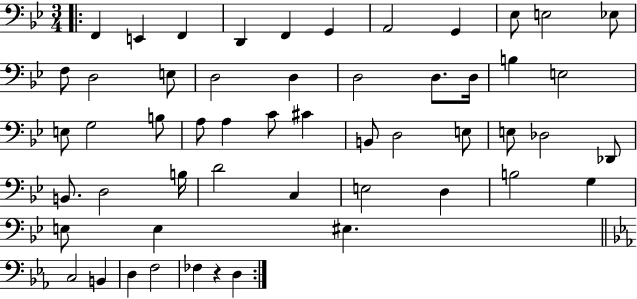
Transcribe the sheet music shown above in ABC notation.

X:1
T:
M:3/4
L:1/8
K:Bb clef=bass
|: F,,2 =E,,2 F,,2 | D,,2 F,,2 G,,2 | A,,4 G,,2 | E, =E,4 _E, |
F, D,4 =E, | D,4 D,2 | D,4 D,3/2 D,/2 | =B,2 =E,4 |
=E, G,4 =B, | A, A,2 C ^C2 | =B,, D,4 =E, | =E, _D,4 _D,, |
=B,,3/2 D,4 =B,/2 | D4 C,2 | =E,4 D,2 | =B,4 G,2 |
=E, =E,2 ^E,3 ||
K:Eb clef=bass
C,4 =B,,2 | D,2 F,4 | _F,2 z2 D,2 :|